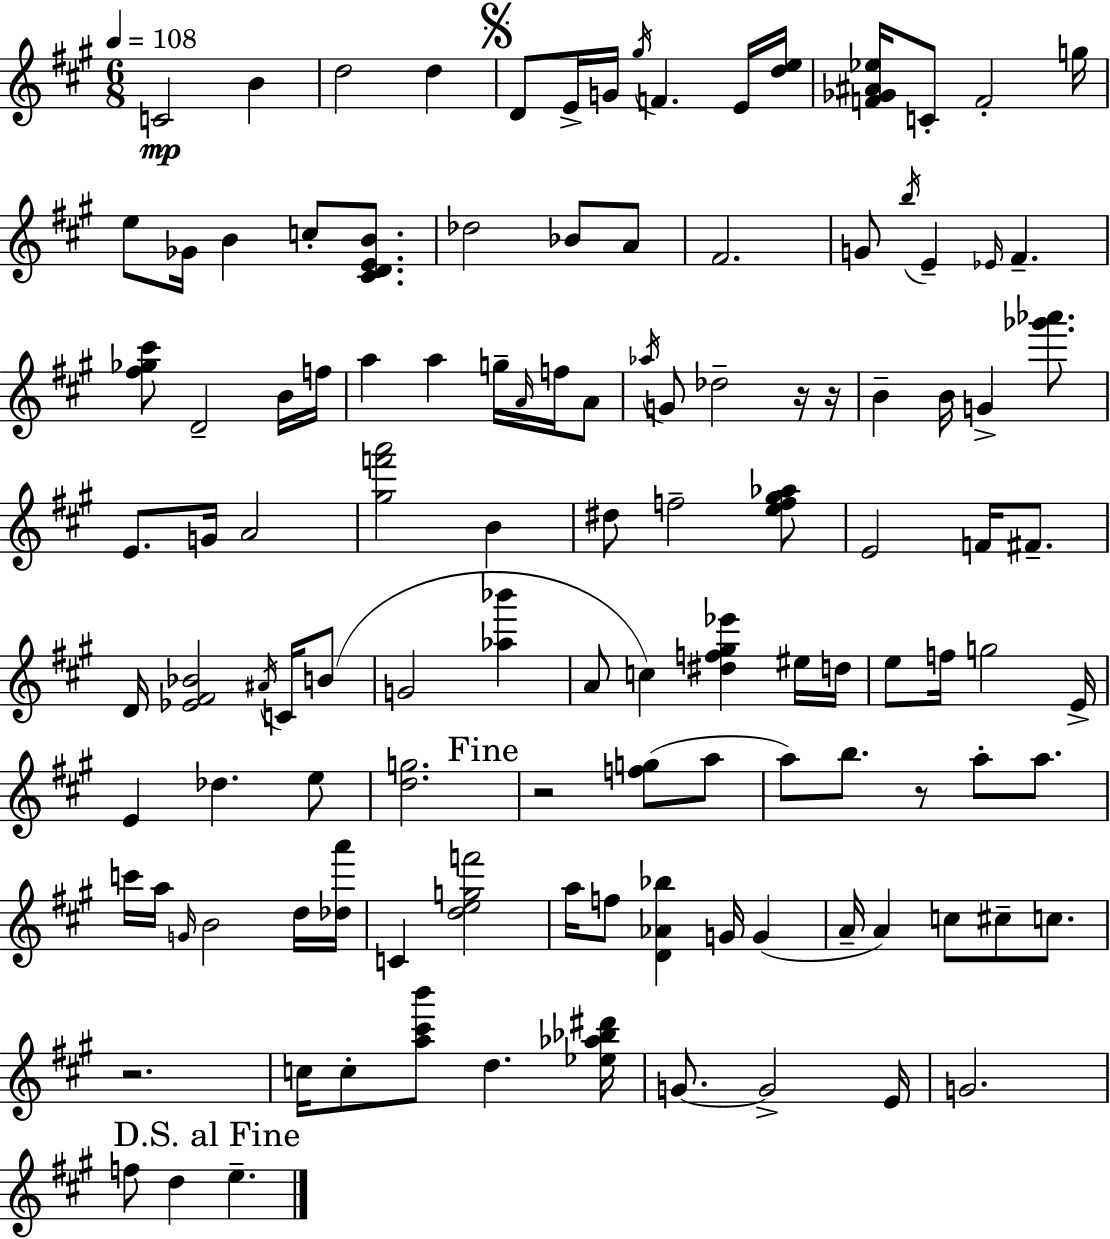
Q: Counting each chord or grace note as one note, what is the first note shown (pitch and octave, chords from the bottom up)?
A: C4